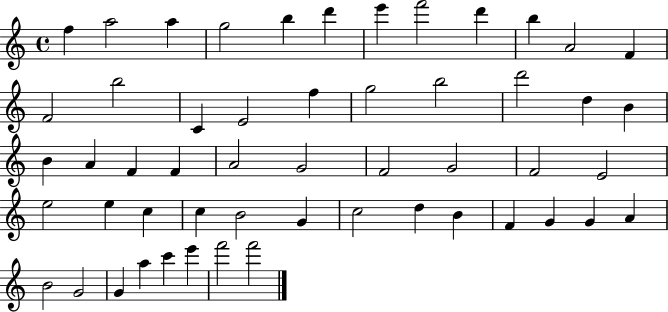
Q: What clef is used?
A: treble